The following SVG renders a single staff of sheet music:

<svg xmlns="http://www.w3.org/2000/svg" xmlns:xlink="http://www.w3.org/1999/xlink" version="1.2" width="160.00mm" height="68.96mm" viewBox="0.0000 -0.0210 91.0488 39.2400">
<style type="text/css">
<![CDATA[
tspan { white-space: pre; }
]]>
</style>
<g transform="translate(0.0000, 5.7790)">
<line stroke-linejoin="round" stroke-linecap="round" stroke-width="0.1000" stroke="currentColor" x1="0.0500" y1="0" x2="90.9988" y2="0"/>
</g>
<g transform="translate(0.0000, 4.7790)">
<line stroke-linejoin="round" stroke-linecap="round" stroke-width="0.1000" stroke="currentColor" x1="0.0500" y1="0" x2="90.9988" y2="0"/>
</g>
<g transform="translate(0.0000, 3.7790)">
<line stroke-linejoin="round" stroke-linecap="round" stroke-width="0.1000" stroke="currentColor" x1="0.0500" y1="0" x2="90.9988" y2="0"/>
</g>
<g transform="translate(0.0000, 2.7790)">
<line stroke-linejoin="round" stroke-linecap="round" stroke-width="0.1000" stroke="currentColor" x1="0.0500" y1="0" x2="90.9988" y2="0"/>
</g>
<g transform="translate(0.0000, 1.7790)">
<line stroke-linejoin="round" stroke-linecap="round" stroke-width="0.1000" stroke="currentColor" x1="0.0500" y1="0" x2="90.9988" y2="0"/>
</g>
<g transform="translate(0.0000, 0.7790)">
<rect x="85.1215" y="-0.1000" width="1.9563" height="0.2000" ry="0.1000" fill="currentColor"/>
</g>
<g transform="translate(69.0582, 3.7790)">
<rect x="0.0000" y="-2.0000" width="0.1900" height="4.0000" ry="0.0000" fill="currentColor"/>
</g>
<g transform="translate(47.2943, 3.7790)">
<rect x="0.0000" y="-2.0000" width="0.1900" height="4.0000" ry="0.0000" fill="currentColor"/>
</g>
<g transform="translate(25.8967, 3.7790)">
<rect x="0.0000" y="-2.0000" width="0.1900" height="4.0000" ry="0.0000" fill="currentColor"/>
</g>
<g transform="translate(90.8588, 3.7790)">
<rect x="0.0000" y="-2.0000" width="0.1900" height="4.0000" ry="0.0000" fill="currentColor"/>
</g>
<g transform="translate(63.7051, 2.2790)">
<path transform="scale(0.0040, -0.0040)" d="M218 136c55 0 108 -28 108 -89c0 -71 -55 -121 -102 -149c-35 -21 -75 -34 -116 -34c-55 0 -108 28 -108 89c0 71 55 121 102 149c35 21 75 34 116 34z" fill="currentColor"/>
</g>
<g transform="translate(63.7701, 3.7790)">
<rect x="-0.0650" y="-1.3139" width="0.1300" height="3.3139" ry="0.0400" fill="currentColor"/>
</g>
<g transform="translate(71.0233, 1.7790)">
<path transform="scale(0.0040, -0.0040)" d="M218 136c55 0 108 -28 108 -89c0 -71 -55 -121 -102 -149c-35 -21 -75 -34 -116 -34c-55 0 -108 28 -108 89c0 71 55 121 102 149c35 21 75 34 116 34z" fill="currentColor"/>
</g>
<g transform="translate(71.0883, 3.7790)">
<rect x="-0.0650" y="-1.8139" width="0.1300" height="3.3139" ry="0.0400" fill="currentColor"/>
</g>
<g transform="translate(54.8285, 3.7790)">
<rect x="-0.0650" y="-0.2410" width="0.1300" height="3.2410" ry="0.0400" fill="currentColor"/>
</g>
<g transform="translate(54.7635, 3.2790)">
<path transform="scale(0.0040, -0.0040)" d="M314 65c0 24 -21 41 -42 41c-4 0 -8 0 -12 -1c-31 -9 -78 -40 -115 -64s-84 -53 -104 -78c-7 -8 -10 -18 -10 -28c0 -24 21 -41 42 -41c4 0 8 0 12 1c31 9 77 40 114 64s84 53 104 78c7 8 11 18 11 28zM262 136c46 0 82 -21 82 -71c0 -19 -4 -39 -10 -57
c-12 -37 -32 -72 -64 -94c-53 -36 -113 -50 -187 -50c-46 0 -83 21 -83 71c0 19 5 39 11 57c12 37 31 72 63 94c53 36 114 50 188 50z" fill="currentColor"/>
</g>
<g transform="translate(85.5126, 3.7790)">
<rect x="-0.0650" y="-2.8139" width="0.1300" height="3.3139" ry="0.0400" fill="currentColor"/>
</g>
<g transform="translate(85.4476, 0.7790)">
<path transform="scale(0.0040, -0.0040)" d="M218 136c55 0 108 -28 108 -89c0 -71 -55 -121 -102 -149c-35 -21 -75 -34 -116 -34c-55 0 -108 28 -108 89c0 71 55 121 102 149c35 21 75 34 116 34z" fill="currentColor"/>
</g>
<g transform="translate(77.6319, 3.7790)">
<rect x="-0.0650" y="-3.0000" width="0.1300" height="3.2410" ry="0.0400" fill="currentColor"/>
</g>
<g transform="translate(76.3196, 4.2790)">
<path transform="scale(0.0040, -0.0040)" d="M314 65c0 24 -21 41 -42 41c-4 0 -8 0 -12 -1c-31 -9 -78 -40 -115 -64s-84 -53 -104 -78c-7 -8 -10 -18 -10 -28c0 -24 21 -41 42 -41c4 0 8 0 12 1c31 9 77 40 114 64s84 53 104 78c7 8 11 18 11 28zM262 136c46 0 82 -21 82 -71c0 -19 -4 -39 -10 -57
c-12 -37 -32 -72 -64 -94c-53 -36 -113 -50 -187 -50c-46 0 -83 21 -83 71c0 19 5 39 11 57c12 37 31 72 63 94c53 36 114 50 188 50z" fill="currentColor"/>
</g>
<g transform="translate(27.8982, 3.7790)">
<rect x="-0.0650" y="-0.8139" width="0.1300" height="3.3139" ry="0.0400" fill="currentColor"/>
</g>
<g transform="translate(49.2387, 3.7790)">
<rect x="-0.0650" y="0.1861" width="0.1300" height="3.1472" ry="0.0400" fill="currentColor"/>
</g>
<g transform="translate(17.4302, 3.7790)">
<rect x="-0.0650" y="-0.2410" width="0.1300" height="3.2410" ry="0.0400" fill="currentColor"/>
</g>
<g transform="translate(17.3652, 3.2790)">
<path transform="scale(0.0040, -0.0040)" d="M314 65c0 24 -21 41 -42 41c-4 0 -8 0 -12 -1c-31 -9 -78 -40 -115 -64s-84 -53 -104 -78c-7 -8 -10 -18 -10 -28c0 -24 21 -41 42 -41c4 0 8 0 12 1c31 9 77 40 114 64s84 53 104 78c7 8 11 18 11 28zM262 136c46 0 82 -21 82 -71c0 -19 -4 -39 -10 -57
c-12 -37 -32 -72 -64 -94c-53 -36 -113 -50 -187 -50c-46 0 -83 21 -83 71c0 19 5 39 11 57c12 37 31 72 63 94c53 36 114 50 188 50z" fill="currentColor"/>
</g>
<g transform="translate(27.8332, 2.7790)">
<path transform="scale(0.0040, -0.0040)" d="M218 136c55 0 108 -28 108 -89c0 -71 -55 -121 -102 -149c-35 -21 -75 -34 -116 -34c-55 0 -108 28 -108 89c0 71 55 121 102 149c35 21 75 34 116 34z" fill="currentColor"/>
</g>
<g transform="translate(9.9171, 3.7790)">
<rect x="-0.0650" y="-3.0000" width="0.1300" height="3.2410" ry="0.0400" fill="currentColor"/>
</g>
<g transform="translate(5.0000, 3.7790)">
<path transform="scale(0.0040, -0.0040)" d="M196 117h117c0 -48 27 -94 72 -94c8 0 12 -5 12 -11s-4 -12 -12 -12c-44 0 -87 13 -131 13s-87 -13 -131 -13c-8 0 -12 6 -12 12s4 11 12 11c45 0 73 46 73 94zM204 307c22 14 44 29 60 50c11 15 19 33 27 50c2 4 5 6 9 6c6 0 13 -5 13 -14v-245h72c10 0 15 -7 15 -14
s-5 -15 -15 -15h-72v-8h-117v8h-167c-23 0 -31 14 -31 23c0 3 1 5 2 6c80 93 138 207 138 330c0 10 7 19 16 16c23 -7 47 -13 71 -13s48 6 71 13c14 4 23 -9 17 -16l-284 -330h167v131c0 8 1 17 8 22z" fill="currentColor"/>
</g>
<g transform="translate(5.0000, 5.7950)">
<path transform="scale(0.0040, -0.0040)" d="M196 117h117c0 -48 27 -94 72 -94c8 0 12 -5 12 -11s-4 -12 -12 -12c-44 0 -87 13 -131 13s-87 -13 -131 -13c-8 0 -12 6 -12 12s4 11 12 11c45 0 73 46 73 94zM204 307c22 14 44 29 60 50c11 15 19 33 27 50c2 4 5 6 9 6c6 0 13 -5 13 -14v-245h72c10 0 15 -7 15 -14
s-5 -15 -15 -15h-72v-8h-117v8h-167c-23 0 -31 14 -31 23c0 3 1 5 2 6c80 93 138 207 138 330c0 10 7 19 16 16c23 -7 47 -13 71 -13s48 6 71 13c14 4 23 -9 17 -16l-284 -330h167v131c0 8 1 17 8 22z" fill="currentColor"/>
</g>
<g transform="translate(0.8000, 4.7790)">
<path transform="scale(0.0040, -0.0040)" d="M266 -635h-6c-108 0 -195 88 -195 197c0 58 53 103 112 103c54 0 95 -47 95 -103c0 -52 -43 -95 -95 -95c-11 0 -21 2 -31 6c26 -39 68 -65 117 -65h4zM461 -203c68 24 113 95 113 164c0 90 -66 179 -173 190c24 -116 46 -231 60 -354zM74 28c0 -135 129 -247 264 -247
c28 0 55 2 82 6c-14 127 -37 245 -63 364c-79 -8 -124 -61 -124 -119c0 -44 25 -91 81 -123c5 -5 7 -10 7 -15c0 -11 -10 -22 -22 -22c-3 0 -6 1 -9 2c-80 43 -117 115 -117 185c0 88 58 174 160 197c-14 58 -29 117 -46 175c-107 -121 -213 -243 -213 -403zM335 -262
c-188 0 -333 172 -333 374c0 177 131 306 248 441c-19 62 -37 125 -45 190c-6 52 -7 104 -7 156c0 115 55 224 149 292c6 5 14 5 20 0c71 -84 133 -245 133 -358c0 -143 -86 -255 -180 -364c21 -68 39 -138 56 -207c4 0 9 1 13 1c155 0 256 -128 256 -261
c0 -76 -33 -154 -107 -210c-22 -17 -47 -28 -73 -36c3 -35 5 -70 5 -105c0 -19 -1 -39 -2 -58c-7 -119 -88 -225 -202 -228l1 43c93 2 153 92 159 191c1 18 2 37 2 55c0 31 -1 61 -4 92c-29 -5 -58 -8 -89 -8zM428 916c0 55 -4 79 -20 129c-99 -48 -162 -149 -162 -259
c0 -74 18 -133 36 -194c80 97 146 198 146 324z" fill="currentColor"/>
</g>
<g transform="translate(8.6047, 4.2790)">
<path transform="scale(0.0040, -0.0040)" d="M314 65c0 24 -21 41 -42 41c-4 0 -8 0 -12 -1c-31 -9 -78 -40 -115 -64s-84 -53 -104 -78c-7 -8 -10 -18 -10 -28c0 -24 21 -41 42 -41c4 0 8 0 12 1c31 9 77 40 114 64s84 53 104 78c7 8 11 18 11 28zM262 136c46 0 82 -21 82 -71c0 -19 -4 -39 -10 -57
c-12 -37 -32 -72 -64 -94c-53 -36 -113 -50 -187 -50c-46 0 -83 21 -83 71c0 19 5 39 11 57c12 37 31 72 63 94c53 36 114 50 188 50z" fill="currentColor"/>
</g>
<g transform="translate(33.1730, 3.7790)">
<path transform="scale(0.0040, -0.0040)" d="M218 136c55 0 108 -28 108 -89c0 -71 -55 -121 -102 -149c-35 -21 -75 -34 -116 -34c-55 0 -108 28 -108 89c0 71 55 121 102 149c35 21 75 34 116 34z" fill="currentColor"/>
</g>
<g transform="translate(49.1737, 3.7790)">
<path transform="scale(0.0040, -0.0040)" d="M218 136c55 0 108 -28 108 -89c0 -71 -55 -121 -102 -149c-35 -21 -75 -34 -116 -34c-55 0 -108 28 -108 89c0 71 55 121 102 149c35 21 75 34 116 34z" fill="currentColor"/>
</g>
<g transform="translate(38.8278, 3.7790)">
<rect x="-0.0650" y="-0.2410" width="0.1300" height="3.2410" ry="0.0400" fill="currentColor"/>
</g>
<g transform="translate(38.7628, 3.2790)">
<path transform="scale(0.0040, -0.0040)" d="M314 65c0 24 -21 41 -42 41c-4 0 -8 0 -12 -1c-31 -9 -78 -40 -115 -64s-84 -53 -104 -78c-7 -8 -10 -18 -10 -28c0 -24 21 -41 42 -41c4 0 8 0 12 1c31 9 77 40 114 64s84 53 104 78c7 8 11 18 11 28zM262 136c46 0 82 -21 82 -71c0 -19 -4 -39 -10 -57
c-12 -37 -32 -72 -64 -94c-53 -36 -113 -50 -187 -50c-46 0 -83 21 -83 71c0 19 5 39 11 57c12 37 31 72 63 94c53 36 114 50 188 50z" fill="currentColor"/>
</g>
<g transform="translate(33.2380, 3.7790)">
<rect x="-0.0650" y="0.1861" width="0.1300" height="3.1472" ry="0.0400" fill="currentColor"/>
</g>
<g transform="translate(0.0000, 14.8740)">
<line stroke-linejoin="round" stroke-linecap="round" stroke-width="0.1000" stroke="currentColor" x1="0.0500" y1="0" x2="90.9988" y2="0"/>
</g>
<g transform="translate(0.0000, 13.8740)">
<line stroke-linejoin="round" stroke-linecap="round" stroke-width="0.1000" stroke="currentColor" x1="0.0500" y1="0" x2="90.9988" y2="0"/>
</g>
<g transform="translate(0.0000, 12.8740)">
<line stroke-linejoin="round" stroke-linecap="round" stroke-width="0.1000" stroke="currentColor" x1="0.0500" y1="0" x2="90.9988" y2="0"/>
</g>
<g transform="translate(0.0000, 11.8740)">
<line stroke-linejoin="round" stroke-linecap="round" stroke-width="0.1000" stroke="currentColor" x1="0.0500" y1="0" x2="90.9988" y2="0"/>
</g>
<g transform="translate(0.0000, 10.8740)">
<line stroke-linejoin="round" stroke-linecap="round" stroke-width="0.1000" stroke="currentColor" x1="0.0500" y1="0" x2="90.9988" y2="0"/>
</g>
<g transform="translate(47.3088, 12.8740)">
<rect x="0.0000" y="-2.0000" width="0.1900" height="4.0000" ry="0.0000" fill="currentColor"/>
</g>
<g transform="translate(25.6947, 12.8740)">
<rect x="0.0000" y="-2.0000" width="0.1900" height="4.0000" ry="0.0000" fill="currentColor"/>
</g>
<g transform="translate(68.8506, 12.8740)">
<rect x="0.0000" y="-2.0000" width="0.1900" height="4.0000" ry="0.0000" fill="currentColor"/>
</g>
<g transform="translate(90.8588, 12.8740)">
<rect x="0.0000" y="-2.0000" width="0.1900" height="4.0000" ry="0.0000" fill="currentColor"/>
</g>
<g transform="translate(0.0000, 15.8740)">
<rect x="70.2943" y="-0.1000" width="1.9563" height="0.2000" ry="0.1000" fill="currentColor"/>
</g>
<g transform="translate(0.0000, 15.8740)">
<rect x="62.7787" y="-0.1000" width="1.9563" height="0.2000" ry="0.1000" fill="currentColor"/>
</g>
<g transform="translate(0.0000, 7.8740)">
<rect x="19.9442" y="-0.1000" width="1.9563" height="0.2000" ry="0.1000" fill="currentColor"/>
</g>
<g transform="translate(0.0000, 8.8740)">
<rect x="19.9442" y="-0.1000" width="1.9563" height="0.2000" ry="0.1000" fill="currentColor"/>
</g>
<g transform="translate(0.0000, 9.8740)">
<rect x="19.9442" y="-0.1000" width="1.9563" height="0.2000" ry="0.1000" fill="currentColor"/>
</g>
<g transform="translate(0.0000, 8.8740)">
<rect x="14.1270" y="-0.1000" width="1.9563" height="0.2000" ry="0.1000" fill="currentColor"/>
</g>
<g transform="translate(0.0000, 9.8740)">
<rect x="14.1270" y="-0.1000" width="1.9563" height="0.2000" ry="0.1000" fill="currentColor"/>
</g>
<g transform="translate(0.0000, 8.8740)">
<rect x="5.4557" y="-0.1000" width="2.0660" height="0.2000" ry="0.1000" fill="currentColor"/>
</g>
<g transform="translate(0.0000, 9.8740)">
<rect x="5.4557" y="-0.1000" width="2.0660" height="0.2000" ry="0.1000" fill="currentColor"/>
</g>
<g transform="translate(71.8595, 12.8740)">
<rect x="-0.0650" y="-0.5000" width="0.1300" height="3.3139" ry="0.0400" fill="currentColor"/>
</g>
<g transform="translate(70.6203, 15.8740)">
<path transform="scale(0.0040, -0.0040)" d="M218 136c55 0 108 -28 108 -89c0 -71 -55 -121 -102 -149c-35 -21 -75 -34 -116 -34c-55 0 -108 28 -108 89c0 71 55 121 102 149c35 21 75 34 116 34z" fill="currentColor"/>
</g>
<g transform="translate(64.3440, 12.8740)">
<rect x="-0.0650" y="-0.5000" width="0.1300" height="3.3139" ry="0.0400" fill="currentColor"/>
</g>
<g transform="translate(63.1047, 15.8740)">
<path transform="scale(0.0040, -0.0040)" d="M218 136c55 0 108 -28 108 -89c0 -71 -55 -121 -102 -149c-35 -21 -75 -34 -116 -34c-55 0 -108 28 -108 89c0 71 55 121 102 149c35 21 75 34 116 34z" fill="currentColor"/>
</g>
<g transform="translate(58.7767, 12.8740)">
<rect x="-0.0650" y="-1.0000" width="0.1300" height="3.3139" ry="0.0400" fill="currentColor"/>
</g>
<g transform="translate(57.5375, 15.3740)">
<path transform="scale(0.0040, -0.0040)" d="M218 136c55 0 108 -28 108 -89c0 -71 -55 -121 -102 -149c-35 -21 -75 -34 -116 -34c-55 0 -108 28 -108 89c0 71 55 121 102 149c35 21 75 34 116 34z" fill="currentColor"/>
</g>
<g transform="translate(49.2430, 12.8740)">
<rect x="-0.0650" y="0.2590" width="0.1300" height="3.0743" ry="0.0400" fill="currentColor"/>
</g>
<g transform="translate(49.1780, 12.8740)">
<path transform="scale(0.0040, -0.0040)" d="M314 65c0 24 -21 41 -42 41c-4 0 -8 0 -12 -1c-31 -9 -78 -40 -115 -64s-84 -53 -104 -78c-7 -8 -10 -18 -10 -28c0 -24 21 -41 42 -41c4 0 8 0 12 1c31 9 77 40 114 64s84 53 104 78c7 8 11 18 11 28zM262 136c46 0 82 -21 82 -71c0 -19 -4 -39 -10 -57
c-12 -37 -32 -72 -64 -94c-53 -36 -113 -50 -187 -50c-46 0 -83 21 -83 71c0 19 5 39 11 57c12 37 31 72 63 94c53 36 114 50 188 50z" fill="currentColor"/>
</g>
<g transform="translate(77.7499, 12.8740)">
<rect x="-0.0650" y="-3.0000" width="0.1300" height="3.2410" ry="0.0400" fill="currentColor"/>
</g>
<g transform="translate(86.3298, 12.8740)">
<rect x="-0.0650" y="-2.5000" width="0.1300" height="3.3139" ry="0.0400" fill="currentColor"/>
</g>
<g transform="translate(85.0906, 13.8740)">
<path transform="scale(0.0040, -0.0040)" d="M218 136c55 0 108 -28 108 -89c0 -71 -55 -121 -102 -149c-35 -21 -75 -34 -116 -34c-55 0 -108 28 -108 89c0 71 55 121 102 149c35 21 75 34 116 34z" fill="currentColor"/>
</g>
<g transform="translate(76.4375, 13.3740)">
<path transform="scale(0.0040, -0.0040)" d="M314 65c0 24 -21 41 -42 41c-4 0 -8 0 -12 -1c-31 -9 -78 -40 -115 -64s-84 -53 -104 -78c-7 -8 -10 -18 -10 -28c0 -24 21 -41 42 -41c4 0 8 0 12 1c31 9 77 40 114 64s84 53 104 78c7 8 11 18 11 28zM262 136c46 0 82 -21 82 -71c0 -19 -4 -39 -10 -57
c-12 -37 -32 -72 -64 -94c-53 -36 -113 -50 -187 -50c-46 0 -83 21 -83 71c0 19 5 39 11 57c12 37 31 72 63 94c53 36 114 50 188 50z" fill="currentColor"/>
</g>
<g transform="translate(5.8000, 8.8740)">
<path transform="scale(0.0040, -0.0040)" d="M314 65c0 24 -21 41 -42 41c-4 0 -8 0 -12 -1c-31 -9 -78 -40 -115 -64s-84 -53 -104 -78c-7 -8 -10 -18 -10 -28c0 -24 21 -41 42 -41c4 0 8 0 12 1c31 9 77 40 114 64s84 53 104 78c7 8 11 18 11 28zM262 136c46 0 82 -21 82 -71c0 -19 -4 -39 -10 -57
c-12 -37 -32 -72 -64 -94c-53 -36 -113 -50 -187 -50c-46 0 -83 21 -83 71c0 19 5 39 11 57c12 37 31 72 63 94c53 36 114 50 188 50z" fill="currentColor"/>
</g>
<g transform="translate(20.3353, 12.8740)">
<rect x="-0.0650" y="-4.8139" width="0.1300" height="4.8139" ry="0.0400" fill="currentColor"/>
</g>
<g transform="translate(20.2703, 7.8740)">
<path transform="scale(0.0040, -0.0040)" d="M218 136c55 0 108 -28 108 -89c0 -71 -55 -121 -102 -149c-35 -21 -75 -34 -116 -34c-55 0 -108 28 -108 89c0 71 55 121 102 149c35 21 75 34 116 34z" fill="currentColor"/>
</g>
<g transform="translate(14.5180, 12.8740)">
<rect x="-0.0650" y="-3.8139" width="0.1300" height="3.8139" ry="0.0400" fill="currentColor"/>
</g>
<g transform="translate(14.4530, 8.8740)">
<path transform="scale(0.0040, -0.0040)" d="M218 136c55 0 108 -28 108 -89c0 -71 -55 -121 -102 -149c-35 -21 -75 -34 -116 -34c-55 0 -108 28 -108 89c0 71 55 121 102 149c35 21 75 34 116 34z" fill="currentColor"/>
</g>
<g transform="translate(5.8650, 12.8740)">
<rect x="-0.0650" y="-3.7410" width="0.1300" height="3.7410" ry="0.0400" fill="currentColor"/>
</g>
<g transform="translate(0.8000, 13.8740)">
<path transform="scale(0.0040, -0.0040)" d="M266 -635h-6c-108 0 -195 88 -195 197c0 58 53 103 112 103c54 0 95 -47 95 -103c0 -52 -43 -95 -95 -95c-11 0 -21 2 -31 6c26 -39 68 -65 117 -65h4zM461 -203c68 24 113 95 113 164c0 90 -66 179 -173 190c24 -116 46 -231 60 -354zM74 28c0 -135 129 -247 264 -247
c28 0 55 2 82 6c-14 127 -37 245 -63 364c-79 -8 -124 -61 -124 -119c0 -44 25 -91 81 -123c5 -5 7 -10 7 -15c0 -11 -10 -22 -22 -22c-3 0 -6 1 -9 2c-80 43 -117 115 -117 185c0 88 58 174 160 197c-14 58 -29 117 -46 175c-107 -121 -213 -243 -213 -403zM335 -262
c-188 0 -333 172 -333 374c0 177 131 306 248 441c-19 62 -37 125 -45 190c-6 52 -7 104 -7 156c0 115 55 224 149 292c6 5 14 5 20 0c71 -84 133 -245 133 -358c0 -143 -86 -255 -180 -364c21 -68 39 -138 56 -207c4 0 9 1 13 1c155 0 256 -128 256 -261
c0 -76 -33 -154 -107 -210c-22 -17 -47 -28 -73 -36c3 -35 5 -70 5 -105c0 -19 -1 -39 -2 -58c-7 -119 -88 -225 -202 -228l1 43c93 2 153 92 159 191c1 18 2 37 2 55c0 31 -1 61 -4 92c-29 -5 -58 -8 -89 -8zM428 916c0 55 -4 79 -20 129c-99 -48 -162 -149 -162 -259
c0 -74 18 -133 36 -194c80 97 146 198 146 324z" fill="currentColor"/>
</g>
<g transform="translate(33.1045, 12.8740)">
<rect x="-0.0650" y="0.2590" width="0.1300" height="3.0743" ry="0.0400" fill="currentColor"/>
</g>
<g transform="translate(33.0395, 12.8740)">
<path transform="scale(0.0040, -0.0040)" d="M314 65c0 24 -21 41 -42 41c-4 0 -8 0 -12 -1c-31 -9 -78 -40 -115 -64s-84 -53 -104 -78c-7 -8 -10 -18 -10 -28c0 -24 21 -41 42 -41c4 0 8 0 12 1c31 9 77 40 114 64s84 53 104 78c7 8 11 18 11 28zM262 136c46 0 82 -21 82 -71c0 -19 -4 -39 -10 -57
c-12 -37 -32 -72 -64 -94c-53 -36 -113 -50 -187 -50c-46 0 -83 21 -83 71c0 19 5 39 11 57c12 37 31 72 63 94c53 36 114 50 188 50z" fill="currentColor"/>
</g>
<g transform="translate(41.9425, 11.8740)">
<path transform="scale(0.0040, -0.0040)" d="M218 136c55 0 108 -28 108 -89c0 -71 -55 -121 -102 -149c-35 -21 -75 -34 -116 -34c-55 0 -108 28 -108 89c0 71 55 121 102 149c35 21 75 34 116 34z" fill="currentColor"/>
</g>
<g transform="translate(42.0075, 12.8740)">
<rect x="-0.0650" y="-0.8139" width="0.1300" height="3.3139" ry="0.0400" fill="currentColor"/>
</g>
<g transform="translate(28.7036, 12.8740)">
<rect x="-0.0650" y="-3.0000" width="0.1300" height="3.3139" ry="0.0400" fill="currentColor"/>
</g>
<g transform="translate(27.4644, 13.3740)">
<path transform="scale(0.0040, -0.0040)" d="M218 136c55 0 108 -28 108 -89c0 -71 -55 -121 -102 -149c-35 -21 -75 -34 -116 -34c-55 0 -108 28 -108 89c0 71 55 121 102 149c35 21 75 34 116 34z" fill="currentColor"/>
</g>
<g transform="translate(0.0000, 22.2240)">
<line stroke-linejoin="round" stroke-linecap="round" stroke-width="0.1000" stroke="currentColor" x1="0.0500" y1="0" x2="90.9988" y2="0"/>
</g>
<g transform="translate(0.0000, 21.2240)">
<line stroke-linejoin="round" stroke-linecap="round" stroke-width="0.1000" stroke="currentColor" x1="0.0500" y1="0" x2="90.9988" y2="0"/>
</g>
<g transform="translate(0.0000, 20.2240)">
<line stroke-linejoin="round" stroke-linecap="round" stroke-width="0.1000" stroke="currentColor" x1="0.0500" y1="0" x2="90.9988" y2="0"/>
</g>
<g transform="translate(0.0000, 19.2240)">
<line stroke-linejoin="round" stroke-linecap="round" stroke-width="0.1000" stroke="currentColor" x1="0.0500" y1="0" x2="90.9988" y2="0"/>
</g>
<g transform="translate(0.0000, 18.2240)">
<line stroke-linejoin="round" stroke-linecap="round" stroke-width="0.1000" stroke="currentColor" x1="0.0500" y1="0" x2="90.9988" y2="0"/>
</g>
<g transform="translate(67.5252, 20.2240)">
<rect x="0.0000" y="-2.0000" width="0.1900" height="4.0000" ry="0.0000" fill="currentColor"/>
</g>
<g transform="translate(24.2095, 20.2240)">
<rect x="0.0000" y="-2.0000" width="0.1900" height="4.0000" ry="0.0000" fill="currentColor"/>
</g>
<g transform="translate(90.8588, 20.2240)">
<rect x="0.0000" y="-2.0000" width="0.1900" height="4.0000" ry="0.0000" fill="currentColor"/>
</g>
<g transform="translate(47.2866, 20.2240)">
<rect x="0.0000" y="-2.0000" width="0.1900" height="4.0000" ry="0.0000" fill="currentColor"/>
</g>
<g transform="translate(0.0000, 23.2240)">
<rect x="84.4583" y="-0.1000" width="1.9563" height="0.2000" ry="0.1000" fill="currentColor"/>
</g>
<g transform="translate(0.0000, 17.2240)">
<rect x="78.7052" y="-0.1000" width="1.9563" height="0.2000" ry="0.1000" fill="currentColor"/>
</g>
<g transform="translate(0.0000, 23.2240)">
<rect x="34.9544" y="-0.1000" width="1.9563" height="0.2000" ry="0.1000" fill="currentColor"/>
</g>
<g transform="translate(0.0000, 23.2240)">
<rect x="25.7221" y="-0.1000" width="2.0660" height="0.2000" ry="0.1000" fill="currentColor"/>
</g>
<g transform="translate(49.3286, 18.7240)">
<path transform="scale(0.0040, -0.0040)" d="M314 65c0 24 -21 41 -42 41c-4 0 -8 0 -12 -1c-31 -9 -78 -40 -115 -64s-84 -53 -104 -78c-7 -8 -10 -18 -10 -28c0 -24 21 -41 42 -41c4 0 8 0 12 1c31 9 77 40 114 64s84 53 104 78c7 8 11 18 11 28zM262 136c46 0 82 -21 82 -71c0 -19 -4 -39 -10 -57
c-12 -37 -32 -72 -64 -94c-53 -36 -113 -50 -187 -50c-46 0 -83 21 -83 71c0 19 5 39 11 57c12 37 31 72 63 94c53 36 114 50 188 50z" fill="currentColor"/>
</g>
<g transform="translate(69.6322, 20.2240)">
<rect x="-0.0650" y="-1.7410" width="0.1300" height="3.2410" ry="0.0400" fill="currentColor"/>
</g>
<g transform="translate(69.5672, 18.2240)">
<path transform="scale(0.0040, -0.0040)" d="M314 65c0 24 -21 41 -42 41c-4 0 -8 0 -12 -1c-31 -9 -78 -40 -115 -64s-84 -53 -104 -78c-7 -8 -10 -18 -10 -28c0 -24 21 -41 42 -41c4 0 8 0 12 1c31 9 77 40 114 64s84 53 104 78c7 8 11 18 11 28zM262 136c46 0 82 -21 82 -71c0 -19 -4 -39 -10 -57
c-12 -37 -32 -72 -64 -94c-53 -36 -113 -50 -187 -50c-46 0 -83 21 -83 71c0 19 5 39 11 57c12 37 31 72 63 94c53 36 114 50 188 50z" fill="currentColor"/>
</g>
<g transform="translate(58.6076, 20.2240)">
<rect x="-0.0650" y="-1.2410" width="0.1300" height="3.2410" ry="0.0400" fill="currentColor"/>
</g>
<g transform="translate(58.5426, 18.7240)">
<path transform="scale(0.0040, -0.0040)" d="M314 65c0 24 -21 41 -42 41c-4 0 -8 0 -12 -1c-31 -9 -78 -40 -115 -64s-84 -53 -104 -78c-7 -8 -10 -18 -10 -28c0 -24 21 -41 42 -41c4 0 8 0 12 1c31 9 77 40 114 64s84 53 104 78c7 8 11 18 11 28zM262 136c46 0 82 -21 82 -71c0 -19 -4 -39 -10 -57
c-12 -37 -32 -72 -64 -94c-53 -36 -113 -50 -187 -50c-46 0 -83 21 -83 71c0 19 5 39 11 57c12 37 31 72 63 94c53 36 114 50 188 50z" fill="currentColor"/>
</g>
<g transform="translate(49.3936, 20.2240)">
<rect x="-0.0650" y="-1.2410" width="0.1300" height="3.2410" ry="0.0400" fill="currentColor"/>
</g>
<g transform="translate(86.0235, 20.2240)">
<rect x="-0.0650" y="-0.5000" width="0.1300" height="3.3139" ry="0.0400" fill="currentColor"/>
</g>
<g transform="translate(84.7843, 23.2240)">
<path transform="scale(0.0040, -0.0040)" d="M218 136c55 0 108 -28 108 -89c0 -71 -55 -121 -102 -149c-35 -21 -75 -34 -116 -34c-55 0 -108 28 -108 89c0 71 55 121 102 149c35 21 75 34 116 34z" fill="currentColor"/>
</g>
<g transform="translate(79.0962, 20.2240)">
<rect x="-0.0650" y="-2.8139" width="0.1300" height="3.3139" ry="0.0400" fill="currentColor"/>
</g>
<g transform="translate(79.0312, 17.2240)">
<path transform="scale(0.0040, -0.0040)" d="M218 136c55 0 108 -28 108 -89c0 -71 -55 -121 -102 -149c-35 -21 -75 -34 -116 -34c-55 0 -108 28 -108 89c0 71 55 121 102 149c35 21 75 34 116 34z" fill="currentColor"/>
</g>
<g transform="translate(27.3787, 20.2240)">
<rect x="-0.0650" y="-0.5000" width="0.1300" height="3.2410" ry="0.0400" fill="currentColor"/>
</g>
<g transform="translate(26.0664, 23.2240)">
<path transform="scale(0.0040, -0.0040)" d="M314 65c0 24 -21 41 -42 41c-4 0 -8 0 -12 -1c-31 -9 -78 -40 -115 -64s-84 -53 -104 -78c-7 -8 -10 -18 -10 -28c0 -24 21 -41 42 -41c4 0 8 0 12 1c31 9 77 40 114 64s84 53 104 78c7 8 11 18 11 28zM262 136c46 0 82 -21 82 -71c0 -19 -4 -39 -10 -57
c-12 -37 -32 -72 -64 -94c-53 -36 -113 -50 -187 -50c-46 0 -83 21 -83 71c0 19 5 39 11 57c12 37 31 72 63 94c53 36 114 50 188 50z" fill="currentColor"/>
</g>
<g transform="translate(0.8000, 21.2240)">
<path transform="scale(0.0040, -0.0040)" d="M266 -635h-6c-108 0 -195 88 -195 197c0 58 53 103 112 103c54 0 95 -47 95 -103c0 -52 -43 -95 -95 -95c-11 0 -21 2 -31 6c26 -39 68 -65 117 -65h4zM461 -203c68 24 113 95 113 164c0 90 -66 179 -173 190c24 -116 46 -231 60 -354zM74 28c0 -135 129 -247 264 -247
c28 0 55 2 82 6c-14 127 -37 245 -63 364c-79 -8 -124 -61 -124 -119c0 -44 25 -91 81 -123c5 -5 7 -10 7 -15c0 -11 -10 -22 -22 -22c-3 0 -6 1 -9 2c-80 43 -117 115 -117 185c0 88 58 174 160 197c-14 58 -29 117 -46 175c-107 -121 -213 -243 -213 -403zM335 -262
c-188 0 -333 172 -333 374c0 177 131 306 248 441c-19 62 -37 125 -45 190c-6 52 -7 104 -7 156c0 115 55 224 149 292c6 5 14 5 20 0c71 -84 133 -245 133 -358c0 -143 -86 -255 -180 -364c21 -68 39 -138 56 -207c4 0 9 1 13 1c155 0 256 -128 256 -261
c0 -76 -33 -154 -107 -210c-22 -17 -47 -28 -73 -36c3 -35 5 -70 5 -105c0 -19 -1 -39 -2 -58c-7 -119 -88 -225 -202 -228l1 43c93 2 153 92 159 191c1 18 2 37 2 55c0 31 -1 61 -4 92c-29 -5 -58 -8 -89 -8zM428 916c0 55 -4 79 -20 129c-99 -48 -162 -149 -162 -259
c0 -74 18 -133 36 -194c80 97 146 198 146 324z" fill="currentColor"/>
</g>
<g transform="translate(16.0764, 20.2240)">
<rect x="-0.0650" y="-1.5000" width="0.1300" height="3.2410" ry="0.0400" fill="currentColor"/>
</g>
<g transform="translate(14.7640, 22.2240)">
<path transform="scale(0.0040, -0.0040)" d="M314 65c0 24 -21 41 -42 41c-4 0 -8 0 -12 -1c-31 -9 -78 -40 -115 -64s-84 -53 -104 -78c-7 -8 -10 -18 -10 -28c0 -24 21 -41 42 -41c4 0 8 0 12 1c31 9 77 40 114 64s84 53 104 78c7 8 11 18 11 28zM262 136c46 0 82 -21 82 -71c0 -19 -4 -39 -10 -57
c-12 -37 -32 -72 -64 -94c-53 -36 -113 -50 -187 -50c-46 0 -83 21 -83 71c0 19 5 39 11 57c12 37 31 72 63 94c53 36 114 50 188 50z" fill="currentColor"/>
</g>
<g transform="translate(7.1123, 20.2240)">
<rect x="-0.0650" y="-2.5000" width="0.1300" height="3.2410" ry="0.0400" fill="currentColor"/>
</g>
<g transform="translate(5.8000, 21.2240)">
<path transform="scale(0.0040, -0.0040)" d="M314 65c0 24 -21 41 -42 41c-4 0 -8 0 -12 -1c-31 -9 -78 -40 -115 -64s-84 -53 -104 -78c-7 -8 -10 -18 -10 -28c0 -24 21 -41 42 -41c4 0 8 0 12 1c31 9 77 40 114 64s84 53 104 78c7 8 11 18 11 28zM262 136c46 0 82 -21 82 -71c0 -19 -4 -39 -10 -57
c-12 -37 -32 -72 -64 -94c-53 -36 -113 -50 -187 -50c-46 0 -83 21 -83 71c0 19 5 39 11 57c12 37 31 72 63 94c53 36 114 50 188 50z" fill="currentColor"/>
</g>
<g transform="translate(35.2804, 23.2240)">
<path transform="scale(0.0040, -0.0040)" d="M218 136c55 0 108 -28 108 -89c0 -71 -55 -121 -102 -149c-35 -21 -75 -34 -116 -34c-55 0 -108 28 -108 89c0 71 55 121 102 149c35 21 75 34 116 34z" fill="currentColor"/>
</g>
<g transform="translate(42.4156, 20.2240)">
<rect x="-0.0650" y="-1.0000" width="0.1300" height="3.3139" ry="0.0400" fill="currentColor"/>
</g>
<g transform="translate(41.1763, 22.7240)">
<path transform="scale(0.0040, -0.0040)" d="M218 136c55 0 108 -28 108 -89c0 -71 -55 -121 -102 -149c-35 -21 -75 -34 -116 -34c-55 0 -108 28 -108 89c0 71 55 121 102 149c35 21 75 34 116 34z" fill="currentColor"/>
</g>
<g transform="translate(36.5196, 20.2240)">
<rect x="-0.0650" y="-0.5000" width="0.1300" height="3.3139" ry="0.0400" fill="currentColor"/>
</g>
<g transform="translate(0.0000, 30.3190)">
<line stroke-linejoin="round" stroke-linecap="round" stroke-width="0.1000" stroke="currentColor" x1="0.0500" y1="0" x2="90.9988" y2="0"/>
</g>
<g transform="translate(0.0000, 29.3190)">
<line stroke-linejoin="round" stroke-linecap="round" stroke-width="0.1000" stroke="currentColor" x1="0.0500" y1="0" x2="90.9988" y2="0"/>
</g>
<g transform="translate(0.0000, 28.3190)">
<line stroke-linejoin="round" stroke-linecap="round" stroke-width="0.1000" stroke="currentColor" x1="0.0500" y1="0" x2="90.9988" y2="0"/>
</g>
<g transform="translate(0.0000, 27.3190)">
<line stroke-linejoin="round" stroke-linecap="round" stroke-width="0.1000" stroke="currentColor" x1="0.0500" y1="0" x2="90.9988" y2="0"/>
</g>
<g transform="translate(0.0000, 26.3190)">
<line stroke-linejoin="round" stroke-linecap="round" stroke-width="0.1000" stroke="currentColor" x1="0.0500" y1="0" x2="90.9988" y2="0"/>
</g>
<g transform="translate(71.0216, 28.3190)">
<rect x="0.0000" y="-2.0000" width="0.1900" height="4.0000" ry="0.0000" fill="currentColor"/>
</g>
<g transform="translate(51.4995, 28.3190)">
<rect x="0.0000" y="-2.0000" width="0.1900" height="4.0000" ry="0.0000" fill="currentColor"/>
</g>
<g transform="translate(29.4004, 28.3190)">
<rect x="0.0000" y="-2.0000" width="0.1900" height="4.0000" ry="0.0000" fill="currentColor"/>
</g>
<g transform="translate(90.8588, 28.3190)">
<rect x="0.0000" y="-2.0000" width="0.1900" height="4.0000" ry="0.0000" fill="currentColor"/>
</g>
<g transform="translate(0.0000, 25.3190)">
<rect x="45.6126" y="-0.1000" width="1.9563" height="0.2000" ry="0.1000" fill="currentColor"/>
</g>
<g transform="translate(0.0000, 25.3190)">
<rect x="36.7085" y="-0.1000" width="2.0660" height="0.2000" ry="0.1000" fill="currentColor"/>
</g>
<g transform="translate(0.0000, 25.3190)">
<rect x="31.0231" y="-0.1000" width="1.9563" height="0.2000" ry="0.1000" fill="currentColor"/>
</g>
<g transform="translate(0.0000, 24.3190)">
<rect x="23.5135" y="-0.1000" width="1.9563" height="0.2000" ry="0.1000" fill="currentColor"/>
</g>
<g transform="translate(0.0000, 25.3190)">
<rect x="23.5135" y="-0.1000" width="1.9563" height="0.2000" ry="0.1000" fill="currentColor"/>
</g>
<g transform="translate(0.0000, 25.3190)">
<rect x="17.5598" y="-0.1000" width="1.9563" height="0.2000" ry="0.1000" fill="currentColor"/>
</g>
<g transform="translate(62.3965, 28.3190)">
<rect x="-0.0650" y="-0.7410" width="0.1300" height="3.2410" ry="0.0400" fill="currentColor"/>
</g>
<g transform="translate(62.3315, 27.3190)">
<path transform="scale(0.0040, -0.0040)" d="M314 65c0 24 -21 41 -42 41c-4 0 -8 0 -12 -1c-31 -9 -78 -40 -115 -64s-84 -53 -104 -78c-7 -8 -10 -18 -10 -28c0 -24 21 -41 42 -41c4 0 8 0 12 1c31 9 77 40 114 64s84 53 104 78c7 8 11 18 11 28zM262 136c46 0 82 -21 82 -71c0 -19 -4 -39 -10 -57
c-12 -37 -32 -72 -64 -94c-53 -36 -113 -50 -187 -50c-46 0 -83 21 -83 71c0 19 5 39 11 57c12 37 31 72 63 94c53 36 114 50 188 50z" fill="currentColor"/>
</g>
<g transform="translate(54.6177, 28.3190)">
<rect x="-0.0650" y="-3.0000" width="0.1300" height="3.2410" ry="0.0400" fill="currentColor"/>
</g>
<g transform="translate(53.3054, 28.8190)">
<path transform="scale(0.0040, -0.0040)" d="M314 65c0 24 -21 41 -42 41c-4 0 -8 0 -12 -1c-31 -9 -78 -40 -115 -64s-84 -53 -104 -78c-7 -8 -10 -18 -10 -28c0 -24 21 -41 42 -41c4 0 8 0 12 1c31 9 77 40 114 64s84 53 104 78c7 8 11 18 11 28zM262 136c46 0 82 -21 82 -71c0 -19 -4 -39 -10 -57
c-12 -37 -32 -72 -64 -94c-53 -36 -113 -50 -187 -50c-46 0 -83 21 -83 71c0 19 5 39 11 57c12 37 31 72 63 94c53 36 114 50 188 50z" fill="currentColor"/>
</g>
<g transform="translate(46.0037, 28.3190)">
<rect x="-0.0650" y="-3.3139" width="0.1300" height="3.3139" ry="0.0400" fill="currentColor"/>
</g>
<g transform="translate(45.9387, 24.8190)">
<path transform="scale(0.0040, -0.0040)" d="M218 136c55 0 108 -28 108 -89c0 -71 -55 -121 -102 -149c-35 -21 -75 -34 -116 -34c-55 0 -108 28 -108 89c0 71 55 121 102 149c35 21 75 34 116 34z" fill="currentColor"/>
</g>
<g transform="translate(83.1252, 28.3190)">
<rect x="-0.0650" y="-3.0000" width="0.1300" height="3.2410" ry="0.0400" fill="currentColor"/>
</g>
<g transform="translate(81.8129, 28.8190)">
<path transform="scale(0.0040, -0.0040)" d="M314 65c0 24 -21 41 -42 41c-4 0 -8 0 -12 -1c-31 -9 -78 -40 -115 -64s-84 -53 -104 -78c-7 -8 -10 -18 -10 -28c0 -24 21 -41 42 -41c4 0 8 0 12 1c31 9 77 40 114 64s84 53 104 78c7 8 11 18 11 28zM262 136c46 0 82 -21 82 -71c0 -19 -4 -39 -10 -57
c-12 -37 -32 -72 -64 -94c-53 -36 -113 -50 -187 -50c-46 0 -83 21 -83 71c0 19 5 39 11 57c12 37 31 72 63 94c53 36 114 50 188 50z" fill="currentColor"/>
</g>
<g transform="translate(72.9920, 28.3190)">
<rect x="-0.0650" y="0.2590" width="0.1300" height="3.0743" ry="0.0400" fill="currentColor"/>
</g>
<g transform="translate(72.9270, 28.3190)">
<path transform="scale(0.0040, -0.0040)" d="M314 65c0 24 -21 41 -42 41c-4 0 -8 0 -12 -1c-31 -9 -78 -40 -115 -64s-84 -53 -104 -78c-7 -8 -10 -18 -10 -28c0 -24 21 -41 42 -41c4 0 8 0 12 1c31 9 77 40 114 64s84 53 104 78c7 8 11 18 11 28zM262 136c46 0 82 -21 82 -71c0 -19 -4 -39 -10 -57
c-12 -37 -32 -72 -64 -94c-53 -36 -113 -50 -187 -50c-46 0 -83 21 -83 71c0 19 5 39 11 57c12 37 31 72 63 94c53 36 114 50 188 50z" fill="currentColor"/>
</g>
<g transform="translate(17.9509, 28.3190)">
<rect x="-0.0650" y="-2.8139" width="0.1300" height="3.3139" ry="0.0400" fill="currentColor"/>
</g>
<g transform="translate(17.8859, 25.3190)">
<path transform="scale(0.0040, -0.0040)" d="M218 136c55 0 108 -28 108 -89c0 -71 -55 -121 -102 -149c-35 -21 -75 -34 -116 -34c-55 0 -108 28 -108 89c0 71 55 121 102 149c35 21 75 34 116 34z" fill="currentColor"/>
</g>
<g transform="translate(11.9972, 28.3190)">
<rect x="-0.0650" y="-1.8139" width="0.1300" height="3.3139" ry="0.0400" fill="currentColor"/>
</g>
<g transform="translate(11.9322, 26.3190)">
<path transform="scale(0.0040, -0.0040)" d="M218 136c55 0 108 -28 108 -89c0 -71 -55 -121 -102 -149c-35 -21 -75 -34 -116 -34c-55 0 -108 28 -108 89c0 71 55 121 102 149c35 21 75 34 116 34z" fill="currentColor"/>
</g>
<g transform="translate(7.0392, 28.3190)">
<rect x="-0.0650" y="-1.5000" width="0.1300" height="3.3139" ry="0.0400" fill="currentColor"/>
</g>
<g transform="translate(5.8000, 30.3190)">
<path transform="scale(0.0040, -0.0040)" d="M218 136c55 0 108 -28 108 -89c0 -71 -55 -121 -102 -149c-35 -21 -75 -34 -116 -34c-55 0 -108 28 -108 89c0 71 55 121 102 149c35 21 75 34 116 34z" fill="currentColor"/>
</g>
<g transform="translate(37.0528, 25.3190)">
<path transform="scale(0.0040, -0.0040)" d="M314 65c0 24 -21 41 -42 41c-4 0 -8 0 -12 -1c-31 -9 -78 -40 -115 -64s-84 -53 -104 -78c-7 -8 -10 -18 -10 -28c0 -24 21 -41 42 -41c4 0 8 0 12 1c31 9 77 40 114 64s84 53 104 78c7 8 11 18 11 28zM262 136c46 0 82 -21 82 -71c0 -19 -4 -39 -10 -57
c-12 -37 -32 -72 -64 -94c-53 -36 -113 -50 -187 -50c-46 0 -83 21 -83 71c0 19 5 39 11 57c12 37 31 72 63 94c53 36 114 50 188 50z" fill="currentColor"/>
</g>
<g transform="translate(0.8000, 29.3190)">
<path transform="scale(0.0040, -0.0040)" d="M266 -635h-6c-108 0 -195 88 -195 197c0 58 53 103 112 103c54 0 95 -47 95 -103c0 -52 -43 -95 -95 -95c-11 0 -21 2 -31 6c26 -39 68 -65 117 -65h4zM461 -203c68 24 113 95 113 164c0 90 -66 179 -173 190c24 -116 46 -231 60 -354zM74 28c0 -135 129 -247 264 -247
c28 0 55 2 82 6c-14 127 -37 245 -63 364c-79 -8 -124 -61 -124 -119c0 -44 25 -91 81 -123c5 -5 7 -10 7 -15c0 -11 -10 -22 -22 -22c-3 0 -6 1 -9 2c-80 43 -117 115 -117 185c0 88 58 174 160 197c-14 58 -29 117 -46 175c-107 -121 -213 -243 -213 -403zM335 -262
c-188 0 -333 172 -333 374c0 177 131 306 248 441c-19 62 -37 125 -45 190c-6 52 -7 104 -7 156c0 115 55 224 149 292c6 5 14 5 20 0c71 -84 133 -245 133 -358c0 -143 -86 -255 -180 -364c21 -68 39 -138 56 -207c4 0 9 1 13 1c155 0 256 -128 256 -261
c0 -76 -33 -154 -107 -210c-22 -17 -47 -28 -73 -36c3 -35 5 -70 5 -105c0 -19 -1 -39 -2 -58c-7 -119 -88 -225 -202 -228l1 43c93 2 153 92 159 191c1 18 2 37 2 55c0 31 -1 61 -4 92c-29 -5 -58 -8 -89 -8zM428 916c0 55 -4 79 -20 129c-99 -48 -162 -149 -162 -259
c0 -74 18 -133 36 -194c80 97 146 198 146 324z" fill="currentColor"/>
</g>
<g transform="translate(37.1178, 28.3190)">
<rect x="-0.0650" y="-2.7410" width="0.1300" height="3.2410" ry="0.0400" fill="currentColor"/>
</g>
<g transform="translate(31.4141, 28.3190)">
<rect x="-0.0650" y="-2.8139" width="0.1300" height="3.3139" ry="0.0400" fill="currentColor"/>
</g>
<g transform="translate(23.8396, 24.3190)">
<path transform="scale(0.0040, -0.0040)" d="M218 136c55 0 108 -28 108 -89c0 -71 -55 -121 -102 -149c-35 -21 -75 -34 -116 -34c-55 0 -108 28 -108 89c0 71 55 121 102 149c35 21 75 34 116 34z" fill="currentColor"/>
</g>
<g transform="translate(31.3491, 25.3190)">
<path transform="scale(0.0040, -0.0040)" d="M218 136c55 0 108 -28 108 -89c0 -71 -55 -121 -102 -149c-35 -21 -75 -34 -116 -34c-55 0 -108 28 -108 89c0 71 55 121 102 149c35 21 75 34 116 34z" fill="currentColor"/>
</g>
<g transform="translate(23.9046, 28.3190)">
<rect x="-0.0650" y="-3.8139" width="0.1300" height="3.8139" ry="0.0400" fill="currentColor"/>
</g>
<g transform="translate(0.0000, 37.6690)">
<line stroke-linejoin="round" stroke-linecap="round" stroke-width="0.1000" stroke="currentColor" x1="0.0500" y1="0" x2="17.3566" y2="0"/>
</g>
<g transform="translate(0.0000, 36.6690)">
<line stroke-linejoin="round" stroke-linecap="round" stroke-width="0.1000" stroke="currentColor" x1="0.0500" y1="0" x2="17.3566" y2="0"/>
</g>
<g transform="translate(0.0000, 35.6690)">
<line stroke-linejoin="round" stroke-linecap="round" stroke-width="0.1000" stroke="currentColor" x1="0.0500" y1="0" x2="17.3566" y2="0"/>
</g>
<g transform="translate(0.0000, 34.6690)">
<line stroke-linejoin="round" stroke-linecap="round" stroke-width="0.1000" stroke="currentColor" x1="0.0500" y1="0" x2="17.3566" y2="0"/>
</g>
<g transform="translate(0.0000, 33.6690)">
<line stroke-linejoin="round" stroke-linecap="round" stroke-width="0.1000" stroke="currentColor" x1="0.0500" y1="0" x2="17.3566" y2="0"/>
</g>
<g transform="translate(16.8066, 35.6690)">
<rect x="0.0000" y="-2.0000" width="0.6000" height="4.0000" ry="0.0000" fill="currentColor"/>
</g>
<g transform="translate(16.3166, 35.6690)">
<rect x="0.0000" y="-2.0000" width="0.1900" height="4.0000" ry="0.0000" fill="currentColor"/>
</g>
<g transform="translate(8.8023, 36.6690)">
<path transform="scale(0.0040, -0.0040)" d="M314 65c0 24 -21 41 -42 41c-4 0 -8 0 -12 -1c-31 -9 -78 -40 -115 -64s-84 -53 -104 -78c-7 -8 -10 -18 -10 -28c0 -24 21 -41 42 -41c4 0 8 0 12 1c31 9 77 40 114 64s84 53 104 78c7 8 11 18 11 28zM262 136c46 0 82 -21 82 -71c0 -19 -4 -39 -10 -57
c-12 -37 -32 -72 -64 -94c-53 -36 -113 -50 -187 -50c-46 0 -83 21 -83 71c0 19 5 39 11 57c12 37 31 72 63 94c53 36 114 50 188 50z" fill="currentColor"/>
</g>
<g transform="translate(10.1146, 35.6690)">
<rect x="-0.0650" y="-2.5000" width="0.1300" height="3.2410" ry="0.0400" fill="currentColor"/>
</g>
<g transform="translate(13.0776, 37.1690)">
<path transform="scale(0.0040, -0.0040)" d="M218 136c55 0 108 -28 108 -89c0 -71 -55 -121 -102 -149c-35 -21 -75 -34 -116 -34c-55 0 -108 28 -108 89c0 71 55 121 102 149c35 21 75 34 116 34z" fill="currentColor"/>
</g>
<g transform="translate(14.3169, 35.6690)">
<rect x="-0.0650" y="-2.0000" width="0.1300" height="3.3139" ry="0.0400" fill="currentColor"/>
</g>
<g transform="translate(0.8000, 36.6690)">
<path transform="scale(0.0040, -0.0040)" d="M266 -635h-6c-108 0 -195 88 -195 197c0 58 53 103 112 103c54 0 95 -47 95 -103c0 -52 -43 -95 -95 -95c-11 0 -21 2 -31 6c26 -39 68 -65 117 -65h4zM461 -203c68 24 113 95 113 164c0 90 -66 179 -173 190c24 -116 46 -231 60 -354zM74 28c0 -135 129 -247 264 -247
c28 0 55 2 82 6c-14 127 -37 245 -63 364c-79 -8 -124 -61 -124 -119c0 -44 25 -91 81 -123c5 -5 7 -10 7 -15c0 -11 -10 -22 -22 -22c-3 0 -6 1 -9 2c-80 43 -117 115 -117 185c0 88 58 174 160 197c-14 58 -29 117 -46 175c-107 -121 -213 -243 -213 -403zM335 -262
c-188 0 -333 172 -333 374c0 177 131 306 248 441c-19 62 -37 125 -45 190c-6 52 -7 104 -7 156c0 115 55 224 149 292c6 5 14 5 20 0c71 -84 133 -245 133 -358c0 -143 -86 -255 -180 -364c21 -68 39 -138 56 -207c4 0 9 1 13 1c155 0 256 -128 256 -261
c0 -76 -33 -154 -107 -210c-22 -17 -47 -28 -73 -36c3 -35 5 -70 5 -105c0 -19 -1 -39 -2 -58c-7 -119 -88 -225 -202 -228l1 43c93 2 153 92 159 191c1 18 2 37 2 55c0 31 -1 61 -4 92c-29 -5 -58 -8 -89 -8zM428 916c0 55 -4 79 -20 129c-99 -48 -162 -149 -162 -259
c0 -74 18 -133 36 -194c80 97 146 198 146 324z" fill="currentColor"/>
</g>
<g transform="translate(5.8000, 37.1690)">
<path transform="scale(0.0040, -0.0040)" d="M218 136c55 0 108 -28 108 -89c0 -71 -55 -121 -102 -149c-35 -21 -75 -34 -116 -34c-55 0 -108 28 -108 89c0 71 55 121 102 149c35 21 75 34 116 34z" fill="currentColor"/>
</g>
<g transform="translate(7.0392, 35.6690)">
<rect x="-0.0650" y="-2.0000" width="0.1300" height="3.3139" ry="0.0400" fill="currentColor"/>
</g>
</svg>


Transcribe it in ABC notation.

X:1
T:
M:4/4
L:1/8
K:C
A4 c4 | d2 B2 c4 | B2 c4 e2 | f2 A4 a2 |
c'4 c'2 e'2 | A2 B4 d2 | B4 D2 C2 | C2 A4 G2 |
G4 E4 | C4 C2 D2 | e4 e4 | f4 a2 C2 |
E2 f2 a2 c'2 | a2 a4 b2 | A4 d4 | B4 A4 |
F2 G4 F2 |]